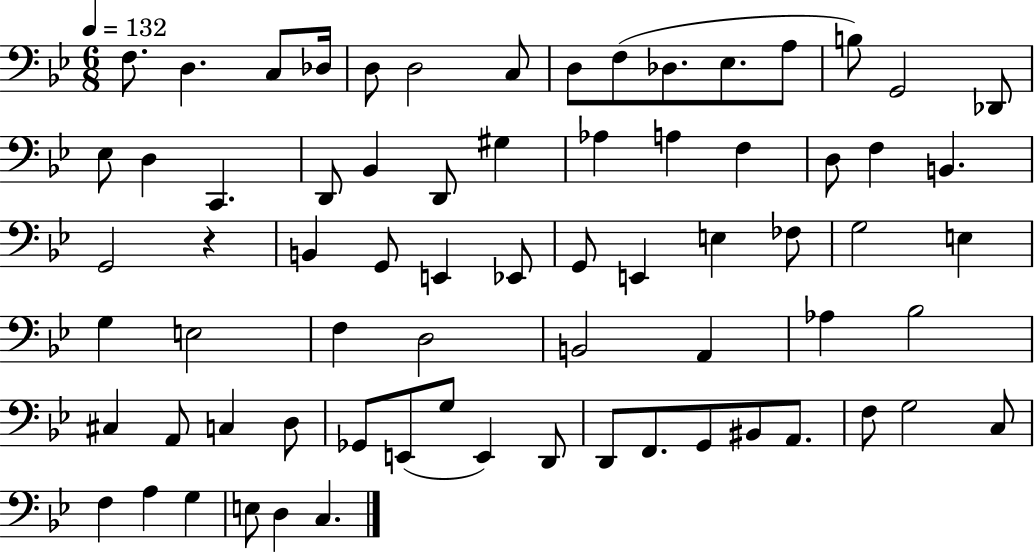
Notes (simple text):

F3/e. D3/q. C3/e Db3/s D3/e D3/h C3/e D3/e F3/e Db3/e. Eb3/e. A3/e B3/e G2/h Db2/e Eb3/e D3/q C2/q. D2/e Bb2/q D2/e G#3/q Ab3/q A3/q F3/q D3/e F3/q B2/q. G2/h R/q B2/q G2/e E2/q Eb2/e G2/e E2/q E3/q Fb3/e G3/h E3/q G3/q E3/h F3/q D3/h B2/h A2/q Ab3/q Bb3/h C#3/q A2/e C3/q D3/e Gb2/e E2/e G3/e E2/q D2/e D2/e F2/e. G2/e B#2/e A2/e. F3/e G3/h C3/e F3/q A3/q G3/q E3/e D3/q C3/q.